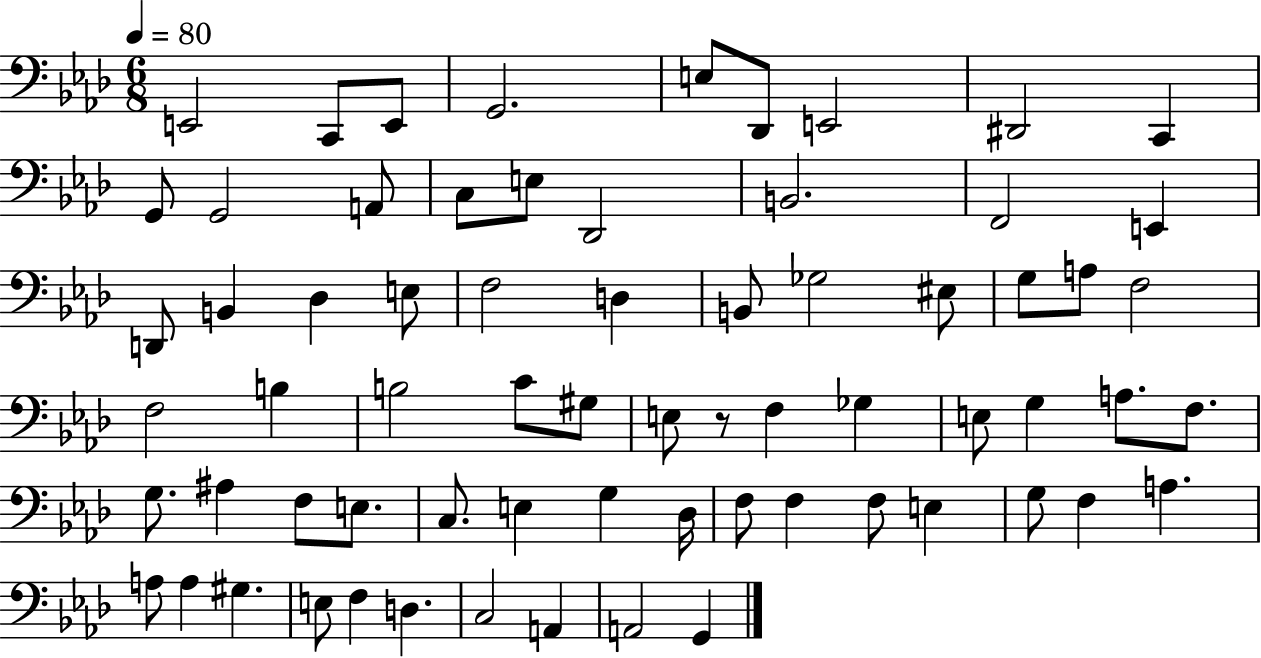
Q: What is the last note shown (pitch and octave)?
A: G2